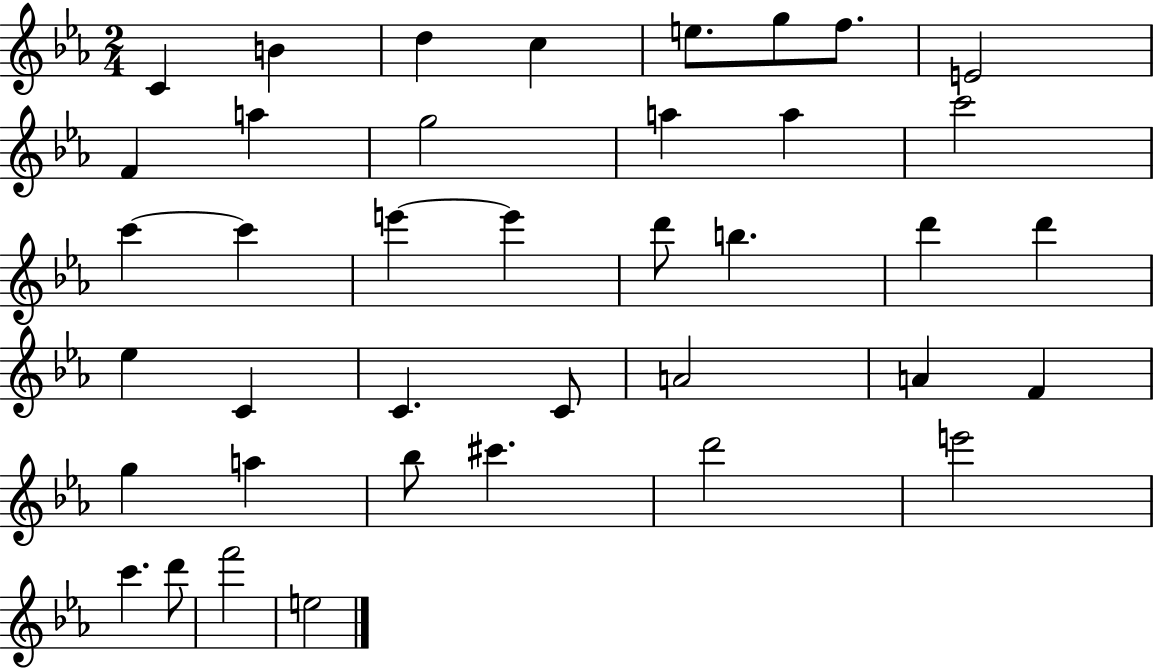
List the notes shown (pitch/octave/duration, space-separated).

C4/q B4/q D5/q C5/q E5/e. G5/e F5/e. E4/h F4/q A5/q G5/h A5/q A5/q C6/h C6/q C6/q E6/q E6/q D6/e B5/q. D6/q D6/q Eb5/q C4/q C4/q. C4/e A4/h A4/q F4/q G5/q A5/q Bb5/e C#6/q. D6/h E6/h C6/q. D6/e F6/h E5/h